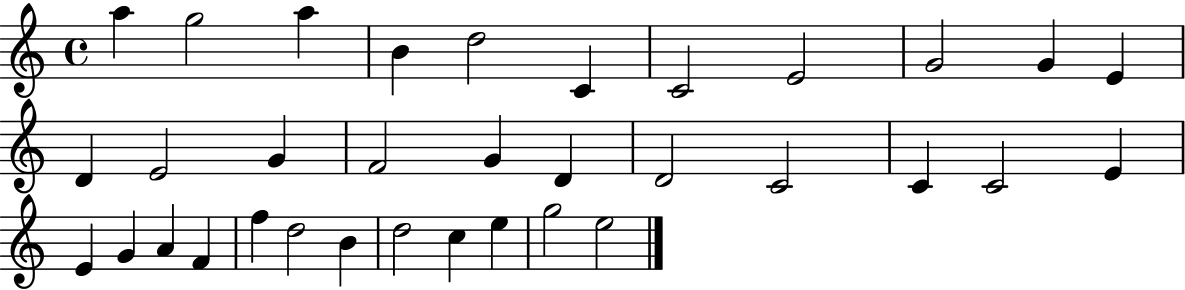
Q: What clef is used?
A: treble